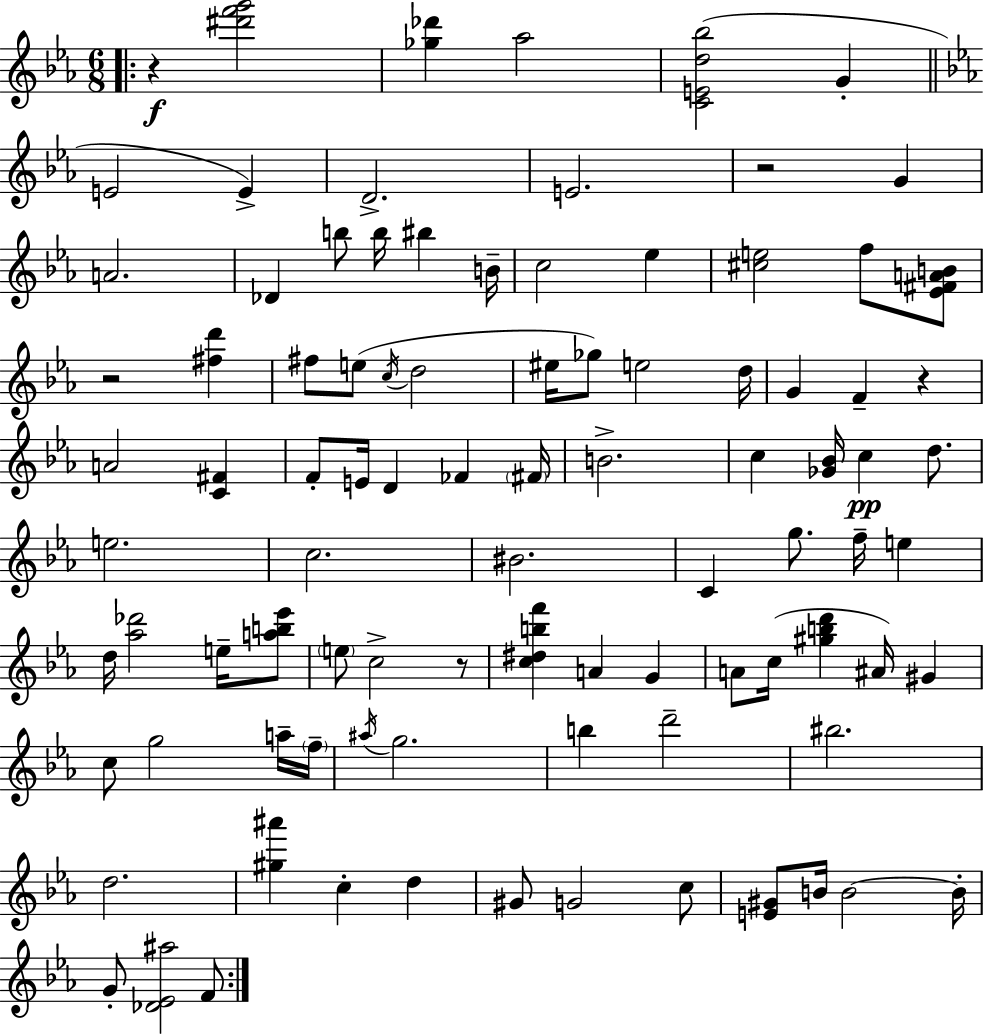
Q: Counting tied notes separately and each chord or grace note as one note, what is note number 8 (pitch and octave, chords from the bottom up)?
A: D4